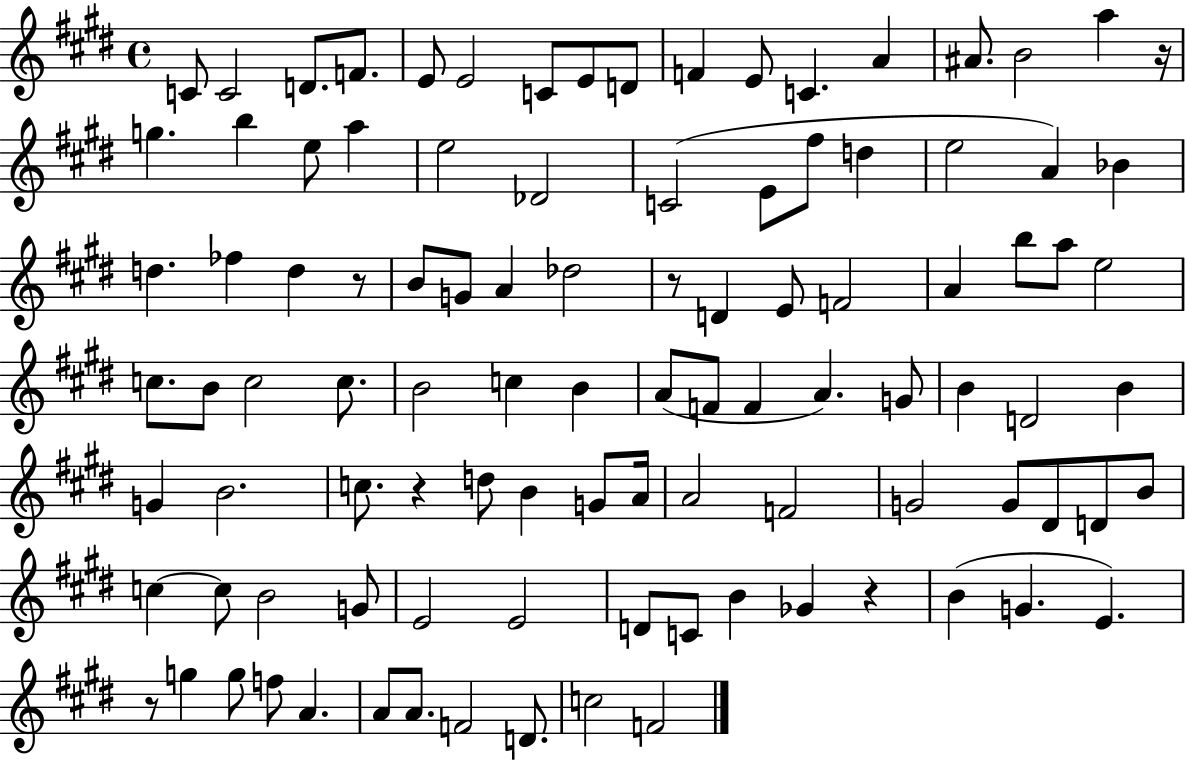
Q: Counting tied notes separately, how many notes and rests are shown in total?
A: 101